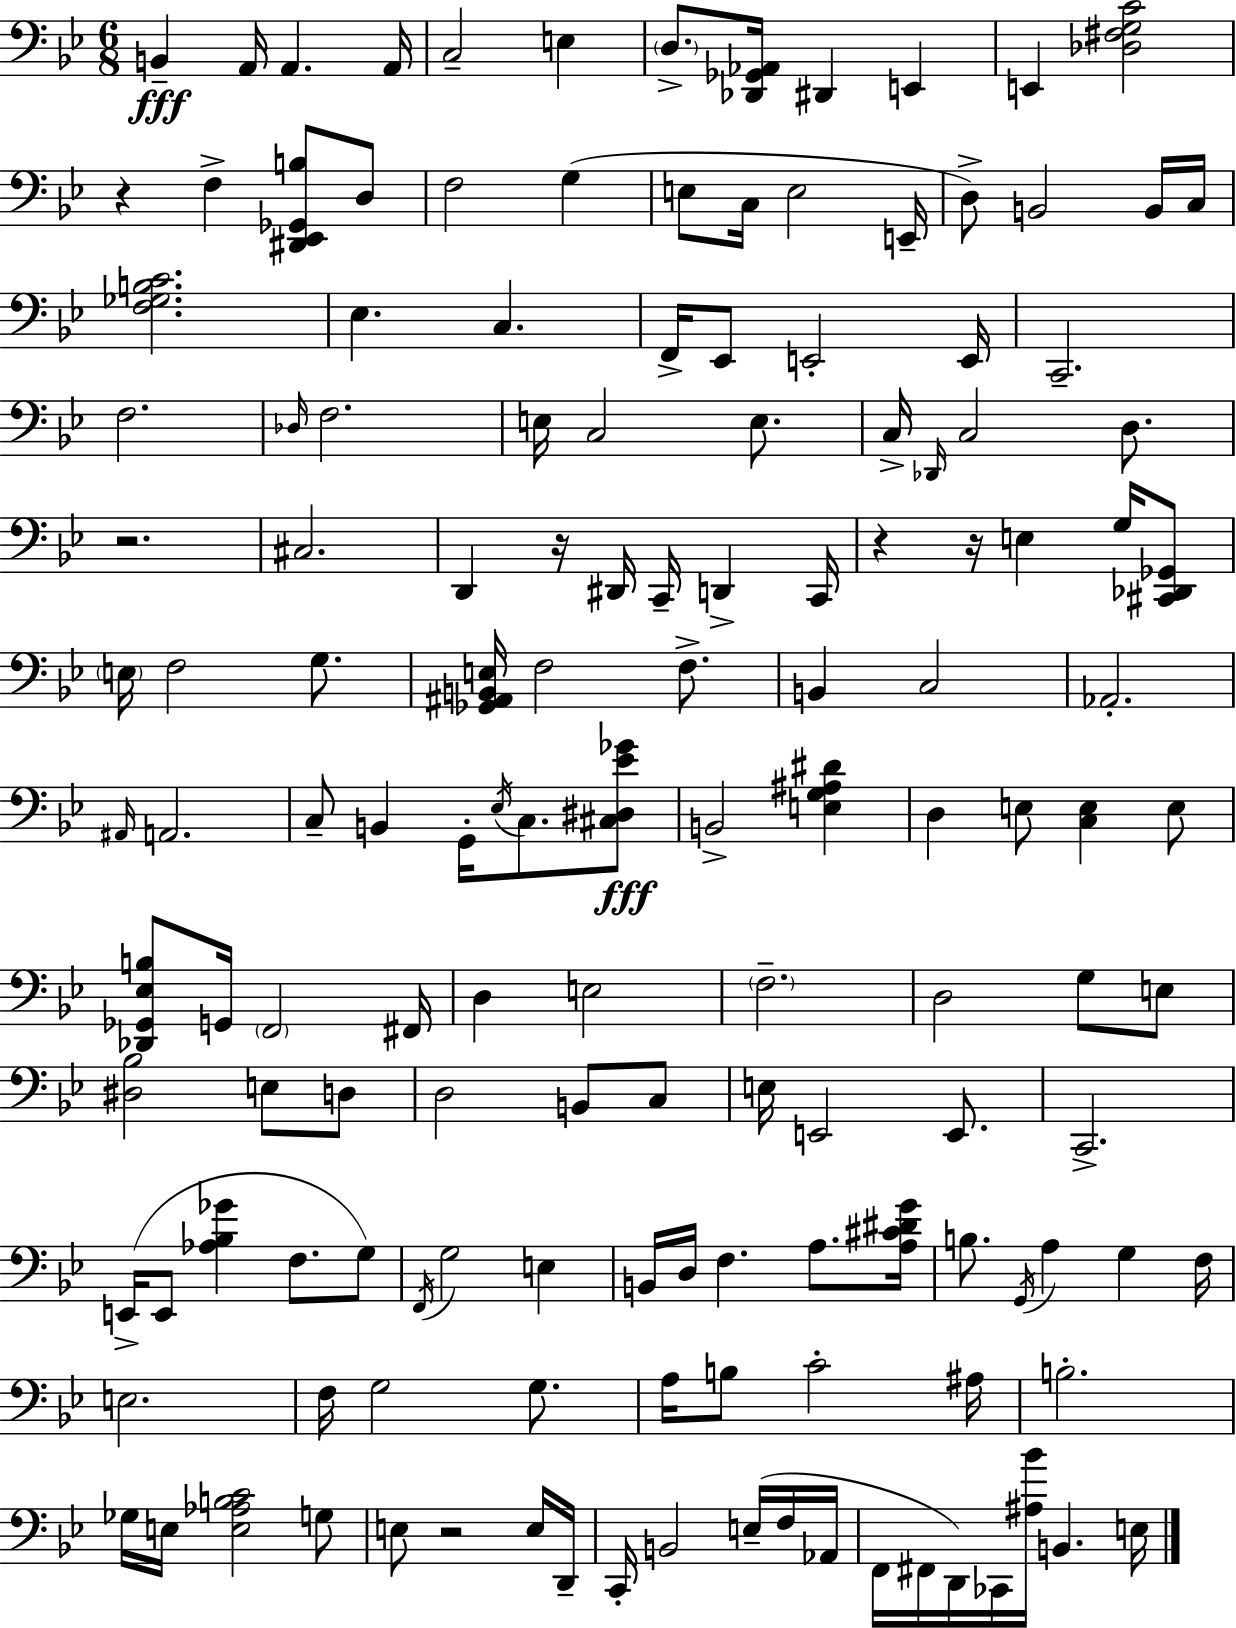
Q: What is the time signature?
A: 6/8